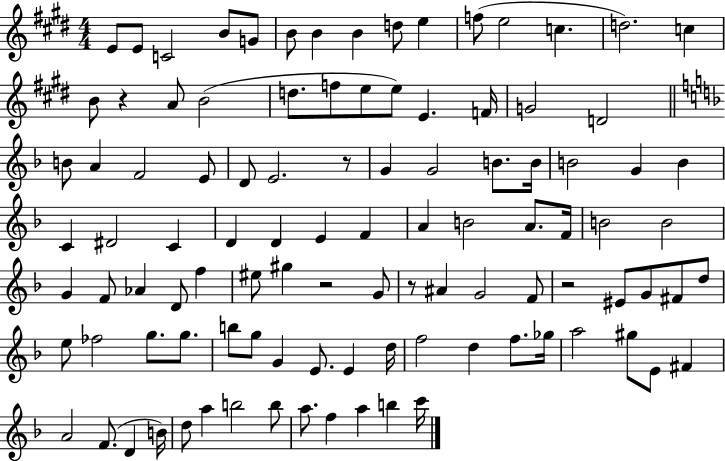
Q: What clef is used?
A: treble